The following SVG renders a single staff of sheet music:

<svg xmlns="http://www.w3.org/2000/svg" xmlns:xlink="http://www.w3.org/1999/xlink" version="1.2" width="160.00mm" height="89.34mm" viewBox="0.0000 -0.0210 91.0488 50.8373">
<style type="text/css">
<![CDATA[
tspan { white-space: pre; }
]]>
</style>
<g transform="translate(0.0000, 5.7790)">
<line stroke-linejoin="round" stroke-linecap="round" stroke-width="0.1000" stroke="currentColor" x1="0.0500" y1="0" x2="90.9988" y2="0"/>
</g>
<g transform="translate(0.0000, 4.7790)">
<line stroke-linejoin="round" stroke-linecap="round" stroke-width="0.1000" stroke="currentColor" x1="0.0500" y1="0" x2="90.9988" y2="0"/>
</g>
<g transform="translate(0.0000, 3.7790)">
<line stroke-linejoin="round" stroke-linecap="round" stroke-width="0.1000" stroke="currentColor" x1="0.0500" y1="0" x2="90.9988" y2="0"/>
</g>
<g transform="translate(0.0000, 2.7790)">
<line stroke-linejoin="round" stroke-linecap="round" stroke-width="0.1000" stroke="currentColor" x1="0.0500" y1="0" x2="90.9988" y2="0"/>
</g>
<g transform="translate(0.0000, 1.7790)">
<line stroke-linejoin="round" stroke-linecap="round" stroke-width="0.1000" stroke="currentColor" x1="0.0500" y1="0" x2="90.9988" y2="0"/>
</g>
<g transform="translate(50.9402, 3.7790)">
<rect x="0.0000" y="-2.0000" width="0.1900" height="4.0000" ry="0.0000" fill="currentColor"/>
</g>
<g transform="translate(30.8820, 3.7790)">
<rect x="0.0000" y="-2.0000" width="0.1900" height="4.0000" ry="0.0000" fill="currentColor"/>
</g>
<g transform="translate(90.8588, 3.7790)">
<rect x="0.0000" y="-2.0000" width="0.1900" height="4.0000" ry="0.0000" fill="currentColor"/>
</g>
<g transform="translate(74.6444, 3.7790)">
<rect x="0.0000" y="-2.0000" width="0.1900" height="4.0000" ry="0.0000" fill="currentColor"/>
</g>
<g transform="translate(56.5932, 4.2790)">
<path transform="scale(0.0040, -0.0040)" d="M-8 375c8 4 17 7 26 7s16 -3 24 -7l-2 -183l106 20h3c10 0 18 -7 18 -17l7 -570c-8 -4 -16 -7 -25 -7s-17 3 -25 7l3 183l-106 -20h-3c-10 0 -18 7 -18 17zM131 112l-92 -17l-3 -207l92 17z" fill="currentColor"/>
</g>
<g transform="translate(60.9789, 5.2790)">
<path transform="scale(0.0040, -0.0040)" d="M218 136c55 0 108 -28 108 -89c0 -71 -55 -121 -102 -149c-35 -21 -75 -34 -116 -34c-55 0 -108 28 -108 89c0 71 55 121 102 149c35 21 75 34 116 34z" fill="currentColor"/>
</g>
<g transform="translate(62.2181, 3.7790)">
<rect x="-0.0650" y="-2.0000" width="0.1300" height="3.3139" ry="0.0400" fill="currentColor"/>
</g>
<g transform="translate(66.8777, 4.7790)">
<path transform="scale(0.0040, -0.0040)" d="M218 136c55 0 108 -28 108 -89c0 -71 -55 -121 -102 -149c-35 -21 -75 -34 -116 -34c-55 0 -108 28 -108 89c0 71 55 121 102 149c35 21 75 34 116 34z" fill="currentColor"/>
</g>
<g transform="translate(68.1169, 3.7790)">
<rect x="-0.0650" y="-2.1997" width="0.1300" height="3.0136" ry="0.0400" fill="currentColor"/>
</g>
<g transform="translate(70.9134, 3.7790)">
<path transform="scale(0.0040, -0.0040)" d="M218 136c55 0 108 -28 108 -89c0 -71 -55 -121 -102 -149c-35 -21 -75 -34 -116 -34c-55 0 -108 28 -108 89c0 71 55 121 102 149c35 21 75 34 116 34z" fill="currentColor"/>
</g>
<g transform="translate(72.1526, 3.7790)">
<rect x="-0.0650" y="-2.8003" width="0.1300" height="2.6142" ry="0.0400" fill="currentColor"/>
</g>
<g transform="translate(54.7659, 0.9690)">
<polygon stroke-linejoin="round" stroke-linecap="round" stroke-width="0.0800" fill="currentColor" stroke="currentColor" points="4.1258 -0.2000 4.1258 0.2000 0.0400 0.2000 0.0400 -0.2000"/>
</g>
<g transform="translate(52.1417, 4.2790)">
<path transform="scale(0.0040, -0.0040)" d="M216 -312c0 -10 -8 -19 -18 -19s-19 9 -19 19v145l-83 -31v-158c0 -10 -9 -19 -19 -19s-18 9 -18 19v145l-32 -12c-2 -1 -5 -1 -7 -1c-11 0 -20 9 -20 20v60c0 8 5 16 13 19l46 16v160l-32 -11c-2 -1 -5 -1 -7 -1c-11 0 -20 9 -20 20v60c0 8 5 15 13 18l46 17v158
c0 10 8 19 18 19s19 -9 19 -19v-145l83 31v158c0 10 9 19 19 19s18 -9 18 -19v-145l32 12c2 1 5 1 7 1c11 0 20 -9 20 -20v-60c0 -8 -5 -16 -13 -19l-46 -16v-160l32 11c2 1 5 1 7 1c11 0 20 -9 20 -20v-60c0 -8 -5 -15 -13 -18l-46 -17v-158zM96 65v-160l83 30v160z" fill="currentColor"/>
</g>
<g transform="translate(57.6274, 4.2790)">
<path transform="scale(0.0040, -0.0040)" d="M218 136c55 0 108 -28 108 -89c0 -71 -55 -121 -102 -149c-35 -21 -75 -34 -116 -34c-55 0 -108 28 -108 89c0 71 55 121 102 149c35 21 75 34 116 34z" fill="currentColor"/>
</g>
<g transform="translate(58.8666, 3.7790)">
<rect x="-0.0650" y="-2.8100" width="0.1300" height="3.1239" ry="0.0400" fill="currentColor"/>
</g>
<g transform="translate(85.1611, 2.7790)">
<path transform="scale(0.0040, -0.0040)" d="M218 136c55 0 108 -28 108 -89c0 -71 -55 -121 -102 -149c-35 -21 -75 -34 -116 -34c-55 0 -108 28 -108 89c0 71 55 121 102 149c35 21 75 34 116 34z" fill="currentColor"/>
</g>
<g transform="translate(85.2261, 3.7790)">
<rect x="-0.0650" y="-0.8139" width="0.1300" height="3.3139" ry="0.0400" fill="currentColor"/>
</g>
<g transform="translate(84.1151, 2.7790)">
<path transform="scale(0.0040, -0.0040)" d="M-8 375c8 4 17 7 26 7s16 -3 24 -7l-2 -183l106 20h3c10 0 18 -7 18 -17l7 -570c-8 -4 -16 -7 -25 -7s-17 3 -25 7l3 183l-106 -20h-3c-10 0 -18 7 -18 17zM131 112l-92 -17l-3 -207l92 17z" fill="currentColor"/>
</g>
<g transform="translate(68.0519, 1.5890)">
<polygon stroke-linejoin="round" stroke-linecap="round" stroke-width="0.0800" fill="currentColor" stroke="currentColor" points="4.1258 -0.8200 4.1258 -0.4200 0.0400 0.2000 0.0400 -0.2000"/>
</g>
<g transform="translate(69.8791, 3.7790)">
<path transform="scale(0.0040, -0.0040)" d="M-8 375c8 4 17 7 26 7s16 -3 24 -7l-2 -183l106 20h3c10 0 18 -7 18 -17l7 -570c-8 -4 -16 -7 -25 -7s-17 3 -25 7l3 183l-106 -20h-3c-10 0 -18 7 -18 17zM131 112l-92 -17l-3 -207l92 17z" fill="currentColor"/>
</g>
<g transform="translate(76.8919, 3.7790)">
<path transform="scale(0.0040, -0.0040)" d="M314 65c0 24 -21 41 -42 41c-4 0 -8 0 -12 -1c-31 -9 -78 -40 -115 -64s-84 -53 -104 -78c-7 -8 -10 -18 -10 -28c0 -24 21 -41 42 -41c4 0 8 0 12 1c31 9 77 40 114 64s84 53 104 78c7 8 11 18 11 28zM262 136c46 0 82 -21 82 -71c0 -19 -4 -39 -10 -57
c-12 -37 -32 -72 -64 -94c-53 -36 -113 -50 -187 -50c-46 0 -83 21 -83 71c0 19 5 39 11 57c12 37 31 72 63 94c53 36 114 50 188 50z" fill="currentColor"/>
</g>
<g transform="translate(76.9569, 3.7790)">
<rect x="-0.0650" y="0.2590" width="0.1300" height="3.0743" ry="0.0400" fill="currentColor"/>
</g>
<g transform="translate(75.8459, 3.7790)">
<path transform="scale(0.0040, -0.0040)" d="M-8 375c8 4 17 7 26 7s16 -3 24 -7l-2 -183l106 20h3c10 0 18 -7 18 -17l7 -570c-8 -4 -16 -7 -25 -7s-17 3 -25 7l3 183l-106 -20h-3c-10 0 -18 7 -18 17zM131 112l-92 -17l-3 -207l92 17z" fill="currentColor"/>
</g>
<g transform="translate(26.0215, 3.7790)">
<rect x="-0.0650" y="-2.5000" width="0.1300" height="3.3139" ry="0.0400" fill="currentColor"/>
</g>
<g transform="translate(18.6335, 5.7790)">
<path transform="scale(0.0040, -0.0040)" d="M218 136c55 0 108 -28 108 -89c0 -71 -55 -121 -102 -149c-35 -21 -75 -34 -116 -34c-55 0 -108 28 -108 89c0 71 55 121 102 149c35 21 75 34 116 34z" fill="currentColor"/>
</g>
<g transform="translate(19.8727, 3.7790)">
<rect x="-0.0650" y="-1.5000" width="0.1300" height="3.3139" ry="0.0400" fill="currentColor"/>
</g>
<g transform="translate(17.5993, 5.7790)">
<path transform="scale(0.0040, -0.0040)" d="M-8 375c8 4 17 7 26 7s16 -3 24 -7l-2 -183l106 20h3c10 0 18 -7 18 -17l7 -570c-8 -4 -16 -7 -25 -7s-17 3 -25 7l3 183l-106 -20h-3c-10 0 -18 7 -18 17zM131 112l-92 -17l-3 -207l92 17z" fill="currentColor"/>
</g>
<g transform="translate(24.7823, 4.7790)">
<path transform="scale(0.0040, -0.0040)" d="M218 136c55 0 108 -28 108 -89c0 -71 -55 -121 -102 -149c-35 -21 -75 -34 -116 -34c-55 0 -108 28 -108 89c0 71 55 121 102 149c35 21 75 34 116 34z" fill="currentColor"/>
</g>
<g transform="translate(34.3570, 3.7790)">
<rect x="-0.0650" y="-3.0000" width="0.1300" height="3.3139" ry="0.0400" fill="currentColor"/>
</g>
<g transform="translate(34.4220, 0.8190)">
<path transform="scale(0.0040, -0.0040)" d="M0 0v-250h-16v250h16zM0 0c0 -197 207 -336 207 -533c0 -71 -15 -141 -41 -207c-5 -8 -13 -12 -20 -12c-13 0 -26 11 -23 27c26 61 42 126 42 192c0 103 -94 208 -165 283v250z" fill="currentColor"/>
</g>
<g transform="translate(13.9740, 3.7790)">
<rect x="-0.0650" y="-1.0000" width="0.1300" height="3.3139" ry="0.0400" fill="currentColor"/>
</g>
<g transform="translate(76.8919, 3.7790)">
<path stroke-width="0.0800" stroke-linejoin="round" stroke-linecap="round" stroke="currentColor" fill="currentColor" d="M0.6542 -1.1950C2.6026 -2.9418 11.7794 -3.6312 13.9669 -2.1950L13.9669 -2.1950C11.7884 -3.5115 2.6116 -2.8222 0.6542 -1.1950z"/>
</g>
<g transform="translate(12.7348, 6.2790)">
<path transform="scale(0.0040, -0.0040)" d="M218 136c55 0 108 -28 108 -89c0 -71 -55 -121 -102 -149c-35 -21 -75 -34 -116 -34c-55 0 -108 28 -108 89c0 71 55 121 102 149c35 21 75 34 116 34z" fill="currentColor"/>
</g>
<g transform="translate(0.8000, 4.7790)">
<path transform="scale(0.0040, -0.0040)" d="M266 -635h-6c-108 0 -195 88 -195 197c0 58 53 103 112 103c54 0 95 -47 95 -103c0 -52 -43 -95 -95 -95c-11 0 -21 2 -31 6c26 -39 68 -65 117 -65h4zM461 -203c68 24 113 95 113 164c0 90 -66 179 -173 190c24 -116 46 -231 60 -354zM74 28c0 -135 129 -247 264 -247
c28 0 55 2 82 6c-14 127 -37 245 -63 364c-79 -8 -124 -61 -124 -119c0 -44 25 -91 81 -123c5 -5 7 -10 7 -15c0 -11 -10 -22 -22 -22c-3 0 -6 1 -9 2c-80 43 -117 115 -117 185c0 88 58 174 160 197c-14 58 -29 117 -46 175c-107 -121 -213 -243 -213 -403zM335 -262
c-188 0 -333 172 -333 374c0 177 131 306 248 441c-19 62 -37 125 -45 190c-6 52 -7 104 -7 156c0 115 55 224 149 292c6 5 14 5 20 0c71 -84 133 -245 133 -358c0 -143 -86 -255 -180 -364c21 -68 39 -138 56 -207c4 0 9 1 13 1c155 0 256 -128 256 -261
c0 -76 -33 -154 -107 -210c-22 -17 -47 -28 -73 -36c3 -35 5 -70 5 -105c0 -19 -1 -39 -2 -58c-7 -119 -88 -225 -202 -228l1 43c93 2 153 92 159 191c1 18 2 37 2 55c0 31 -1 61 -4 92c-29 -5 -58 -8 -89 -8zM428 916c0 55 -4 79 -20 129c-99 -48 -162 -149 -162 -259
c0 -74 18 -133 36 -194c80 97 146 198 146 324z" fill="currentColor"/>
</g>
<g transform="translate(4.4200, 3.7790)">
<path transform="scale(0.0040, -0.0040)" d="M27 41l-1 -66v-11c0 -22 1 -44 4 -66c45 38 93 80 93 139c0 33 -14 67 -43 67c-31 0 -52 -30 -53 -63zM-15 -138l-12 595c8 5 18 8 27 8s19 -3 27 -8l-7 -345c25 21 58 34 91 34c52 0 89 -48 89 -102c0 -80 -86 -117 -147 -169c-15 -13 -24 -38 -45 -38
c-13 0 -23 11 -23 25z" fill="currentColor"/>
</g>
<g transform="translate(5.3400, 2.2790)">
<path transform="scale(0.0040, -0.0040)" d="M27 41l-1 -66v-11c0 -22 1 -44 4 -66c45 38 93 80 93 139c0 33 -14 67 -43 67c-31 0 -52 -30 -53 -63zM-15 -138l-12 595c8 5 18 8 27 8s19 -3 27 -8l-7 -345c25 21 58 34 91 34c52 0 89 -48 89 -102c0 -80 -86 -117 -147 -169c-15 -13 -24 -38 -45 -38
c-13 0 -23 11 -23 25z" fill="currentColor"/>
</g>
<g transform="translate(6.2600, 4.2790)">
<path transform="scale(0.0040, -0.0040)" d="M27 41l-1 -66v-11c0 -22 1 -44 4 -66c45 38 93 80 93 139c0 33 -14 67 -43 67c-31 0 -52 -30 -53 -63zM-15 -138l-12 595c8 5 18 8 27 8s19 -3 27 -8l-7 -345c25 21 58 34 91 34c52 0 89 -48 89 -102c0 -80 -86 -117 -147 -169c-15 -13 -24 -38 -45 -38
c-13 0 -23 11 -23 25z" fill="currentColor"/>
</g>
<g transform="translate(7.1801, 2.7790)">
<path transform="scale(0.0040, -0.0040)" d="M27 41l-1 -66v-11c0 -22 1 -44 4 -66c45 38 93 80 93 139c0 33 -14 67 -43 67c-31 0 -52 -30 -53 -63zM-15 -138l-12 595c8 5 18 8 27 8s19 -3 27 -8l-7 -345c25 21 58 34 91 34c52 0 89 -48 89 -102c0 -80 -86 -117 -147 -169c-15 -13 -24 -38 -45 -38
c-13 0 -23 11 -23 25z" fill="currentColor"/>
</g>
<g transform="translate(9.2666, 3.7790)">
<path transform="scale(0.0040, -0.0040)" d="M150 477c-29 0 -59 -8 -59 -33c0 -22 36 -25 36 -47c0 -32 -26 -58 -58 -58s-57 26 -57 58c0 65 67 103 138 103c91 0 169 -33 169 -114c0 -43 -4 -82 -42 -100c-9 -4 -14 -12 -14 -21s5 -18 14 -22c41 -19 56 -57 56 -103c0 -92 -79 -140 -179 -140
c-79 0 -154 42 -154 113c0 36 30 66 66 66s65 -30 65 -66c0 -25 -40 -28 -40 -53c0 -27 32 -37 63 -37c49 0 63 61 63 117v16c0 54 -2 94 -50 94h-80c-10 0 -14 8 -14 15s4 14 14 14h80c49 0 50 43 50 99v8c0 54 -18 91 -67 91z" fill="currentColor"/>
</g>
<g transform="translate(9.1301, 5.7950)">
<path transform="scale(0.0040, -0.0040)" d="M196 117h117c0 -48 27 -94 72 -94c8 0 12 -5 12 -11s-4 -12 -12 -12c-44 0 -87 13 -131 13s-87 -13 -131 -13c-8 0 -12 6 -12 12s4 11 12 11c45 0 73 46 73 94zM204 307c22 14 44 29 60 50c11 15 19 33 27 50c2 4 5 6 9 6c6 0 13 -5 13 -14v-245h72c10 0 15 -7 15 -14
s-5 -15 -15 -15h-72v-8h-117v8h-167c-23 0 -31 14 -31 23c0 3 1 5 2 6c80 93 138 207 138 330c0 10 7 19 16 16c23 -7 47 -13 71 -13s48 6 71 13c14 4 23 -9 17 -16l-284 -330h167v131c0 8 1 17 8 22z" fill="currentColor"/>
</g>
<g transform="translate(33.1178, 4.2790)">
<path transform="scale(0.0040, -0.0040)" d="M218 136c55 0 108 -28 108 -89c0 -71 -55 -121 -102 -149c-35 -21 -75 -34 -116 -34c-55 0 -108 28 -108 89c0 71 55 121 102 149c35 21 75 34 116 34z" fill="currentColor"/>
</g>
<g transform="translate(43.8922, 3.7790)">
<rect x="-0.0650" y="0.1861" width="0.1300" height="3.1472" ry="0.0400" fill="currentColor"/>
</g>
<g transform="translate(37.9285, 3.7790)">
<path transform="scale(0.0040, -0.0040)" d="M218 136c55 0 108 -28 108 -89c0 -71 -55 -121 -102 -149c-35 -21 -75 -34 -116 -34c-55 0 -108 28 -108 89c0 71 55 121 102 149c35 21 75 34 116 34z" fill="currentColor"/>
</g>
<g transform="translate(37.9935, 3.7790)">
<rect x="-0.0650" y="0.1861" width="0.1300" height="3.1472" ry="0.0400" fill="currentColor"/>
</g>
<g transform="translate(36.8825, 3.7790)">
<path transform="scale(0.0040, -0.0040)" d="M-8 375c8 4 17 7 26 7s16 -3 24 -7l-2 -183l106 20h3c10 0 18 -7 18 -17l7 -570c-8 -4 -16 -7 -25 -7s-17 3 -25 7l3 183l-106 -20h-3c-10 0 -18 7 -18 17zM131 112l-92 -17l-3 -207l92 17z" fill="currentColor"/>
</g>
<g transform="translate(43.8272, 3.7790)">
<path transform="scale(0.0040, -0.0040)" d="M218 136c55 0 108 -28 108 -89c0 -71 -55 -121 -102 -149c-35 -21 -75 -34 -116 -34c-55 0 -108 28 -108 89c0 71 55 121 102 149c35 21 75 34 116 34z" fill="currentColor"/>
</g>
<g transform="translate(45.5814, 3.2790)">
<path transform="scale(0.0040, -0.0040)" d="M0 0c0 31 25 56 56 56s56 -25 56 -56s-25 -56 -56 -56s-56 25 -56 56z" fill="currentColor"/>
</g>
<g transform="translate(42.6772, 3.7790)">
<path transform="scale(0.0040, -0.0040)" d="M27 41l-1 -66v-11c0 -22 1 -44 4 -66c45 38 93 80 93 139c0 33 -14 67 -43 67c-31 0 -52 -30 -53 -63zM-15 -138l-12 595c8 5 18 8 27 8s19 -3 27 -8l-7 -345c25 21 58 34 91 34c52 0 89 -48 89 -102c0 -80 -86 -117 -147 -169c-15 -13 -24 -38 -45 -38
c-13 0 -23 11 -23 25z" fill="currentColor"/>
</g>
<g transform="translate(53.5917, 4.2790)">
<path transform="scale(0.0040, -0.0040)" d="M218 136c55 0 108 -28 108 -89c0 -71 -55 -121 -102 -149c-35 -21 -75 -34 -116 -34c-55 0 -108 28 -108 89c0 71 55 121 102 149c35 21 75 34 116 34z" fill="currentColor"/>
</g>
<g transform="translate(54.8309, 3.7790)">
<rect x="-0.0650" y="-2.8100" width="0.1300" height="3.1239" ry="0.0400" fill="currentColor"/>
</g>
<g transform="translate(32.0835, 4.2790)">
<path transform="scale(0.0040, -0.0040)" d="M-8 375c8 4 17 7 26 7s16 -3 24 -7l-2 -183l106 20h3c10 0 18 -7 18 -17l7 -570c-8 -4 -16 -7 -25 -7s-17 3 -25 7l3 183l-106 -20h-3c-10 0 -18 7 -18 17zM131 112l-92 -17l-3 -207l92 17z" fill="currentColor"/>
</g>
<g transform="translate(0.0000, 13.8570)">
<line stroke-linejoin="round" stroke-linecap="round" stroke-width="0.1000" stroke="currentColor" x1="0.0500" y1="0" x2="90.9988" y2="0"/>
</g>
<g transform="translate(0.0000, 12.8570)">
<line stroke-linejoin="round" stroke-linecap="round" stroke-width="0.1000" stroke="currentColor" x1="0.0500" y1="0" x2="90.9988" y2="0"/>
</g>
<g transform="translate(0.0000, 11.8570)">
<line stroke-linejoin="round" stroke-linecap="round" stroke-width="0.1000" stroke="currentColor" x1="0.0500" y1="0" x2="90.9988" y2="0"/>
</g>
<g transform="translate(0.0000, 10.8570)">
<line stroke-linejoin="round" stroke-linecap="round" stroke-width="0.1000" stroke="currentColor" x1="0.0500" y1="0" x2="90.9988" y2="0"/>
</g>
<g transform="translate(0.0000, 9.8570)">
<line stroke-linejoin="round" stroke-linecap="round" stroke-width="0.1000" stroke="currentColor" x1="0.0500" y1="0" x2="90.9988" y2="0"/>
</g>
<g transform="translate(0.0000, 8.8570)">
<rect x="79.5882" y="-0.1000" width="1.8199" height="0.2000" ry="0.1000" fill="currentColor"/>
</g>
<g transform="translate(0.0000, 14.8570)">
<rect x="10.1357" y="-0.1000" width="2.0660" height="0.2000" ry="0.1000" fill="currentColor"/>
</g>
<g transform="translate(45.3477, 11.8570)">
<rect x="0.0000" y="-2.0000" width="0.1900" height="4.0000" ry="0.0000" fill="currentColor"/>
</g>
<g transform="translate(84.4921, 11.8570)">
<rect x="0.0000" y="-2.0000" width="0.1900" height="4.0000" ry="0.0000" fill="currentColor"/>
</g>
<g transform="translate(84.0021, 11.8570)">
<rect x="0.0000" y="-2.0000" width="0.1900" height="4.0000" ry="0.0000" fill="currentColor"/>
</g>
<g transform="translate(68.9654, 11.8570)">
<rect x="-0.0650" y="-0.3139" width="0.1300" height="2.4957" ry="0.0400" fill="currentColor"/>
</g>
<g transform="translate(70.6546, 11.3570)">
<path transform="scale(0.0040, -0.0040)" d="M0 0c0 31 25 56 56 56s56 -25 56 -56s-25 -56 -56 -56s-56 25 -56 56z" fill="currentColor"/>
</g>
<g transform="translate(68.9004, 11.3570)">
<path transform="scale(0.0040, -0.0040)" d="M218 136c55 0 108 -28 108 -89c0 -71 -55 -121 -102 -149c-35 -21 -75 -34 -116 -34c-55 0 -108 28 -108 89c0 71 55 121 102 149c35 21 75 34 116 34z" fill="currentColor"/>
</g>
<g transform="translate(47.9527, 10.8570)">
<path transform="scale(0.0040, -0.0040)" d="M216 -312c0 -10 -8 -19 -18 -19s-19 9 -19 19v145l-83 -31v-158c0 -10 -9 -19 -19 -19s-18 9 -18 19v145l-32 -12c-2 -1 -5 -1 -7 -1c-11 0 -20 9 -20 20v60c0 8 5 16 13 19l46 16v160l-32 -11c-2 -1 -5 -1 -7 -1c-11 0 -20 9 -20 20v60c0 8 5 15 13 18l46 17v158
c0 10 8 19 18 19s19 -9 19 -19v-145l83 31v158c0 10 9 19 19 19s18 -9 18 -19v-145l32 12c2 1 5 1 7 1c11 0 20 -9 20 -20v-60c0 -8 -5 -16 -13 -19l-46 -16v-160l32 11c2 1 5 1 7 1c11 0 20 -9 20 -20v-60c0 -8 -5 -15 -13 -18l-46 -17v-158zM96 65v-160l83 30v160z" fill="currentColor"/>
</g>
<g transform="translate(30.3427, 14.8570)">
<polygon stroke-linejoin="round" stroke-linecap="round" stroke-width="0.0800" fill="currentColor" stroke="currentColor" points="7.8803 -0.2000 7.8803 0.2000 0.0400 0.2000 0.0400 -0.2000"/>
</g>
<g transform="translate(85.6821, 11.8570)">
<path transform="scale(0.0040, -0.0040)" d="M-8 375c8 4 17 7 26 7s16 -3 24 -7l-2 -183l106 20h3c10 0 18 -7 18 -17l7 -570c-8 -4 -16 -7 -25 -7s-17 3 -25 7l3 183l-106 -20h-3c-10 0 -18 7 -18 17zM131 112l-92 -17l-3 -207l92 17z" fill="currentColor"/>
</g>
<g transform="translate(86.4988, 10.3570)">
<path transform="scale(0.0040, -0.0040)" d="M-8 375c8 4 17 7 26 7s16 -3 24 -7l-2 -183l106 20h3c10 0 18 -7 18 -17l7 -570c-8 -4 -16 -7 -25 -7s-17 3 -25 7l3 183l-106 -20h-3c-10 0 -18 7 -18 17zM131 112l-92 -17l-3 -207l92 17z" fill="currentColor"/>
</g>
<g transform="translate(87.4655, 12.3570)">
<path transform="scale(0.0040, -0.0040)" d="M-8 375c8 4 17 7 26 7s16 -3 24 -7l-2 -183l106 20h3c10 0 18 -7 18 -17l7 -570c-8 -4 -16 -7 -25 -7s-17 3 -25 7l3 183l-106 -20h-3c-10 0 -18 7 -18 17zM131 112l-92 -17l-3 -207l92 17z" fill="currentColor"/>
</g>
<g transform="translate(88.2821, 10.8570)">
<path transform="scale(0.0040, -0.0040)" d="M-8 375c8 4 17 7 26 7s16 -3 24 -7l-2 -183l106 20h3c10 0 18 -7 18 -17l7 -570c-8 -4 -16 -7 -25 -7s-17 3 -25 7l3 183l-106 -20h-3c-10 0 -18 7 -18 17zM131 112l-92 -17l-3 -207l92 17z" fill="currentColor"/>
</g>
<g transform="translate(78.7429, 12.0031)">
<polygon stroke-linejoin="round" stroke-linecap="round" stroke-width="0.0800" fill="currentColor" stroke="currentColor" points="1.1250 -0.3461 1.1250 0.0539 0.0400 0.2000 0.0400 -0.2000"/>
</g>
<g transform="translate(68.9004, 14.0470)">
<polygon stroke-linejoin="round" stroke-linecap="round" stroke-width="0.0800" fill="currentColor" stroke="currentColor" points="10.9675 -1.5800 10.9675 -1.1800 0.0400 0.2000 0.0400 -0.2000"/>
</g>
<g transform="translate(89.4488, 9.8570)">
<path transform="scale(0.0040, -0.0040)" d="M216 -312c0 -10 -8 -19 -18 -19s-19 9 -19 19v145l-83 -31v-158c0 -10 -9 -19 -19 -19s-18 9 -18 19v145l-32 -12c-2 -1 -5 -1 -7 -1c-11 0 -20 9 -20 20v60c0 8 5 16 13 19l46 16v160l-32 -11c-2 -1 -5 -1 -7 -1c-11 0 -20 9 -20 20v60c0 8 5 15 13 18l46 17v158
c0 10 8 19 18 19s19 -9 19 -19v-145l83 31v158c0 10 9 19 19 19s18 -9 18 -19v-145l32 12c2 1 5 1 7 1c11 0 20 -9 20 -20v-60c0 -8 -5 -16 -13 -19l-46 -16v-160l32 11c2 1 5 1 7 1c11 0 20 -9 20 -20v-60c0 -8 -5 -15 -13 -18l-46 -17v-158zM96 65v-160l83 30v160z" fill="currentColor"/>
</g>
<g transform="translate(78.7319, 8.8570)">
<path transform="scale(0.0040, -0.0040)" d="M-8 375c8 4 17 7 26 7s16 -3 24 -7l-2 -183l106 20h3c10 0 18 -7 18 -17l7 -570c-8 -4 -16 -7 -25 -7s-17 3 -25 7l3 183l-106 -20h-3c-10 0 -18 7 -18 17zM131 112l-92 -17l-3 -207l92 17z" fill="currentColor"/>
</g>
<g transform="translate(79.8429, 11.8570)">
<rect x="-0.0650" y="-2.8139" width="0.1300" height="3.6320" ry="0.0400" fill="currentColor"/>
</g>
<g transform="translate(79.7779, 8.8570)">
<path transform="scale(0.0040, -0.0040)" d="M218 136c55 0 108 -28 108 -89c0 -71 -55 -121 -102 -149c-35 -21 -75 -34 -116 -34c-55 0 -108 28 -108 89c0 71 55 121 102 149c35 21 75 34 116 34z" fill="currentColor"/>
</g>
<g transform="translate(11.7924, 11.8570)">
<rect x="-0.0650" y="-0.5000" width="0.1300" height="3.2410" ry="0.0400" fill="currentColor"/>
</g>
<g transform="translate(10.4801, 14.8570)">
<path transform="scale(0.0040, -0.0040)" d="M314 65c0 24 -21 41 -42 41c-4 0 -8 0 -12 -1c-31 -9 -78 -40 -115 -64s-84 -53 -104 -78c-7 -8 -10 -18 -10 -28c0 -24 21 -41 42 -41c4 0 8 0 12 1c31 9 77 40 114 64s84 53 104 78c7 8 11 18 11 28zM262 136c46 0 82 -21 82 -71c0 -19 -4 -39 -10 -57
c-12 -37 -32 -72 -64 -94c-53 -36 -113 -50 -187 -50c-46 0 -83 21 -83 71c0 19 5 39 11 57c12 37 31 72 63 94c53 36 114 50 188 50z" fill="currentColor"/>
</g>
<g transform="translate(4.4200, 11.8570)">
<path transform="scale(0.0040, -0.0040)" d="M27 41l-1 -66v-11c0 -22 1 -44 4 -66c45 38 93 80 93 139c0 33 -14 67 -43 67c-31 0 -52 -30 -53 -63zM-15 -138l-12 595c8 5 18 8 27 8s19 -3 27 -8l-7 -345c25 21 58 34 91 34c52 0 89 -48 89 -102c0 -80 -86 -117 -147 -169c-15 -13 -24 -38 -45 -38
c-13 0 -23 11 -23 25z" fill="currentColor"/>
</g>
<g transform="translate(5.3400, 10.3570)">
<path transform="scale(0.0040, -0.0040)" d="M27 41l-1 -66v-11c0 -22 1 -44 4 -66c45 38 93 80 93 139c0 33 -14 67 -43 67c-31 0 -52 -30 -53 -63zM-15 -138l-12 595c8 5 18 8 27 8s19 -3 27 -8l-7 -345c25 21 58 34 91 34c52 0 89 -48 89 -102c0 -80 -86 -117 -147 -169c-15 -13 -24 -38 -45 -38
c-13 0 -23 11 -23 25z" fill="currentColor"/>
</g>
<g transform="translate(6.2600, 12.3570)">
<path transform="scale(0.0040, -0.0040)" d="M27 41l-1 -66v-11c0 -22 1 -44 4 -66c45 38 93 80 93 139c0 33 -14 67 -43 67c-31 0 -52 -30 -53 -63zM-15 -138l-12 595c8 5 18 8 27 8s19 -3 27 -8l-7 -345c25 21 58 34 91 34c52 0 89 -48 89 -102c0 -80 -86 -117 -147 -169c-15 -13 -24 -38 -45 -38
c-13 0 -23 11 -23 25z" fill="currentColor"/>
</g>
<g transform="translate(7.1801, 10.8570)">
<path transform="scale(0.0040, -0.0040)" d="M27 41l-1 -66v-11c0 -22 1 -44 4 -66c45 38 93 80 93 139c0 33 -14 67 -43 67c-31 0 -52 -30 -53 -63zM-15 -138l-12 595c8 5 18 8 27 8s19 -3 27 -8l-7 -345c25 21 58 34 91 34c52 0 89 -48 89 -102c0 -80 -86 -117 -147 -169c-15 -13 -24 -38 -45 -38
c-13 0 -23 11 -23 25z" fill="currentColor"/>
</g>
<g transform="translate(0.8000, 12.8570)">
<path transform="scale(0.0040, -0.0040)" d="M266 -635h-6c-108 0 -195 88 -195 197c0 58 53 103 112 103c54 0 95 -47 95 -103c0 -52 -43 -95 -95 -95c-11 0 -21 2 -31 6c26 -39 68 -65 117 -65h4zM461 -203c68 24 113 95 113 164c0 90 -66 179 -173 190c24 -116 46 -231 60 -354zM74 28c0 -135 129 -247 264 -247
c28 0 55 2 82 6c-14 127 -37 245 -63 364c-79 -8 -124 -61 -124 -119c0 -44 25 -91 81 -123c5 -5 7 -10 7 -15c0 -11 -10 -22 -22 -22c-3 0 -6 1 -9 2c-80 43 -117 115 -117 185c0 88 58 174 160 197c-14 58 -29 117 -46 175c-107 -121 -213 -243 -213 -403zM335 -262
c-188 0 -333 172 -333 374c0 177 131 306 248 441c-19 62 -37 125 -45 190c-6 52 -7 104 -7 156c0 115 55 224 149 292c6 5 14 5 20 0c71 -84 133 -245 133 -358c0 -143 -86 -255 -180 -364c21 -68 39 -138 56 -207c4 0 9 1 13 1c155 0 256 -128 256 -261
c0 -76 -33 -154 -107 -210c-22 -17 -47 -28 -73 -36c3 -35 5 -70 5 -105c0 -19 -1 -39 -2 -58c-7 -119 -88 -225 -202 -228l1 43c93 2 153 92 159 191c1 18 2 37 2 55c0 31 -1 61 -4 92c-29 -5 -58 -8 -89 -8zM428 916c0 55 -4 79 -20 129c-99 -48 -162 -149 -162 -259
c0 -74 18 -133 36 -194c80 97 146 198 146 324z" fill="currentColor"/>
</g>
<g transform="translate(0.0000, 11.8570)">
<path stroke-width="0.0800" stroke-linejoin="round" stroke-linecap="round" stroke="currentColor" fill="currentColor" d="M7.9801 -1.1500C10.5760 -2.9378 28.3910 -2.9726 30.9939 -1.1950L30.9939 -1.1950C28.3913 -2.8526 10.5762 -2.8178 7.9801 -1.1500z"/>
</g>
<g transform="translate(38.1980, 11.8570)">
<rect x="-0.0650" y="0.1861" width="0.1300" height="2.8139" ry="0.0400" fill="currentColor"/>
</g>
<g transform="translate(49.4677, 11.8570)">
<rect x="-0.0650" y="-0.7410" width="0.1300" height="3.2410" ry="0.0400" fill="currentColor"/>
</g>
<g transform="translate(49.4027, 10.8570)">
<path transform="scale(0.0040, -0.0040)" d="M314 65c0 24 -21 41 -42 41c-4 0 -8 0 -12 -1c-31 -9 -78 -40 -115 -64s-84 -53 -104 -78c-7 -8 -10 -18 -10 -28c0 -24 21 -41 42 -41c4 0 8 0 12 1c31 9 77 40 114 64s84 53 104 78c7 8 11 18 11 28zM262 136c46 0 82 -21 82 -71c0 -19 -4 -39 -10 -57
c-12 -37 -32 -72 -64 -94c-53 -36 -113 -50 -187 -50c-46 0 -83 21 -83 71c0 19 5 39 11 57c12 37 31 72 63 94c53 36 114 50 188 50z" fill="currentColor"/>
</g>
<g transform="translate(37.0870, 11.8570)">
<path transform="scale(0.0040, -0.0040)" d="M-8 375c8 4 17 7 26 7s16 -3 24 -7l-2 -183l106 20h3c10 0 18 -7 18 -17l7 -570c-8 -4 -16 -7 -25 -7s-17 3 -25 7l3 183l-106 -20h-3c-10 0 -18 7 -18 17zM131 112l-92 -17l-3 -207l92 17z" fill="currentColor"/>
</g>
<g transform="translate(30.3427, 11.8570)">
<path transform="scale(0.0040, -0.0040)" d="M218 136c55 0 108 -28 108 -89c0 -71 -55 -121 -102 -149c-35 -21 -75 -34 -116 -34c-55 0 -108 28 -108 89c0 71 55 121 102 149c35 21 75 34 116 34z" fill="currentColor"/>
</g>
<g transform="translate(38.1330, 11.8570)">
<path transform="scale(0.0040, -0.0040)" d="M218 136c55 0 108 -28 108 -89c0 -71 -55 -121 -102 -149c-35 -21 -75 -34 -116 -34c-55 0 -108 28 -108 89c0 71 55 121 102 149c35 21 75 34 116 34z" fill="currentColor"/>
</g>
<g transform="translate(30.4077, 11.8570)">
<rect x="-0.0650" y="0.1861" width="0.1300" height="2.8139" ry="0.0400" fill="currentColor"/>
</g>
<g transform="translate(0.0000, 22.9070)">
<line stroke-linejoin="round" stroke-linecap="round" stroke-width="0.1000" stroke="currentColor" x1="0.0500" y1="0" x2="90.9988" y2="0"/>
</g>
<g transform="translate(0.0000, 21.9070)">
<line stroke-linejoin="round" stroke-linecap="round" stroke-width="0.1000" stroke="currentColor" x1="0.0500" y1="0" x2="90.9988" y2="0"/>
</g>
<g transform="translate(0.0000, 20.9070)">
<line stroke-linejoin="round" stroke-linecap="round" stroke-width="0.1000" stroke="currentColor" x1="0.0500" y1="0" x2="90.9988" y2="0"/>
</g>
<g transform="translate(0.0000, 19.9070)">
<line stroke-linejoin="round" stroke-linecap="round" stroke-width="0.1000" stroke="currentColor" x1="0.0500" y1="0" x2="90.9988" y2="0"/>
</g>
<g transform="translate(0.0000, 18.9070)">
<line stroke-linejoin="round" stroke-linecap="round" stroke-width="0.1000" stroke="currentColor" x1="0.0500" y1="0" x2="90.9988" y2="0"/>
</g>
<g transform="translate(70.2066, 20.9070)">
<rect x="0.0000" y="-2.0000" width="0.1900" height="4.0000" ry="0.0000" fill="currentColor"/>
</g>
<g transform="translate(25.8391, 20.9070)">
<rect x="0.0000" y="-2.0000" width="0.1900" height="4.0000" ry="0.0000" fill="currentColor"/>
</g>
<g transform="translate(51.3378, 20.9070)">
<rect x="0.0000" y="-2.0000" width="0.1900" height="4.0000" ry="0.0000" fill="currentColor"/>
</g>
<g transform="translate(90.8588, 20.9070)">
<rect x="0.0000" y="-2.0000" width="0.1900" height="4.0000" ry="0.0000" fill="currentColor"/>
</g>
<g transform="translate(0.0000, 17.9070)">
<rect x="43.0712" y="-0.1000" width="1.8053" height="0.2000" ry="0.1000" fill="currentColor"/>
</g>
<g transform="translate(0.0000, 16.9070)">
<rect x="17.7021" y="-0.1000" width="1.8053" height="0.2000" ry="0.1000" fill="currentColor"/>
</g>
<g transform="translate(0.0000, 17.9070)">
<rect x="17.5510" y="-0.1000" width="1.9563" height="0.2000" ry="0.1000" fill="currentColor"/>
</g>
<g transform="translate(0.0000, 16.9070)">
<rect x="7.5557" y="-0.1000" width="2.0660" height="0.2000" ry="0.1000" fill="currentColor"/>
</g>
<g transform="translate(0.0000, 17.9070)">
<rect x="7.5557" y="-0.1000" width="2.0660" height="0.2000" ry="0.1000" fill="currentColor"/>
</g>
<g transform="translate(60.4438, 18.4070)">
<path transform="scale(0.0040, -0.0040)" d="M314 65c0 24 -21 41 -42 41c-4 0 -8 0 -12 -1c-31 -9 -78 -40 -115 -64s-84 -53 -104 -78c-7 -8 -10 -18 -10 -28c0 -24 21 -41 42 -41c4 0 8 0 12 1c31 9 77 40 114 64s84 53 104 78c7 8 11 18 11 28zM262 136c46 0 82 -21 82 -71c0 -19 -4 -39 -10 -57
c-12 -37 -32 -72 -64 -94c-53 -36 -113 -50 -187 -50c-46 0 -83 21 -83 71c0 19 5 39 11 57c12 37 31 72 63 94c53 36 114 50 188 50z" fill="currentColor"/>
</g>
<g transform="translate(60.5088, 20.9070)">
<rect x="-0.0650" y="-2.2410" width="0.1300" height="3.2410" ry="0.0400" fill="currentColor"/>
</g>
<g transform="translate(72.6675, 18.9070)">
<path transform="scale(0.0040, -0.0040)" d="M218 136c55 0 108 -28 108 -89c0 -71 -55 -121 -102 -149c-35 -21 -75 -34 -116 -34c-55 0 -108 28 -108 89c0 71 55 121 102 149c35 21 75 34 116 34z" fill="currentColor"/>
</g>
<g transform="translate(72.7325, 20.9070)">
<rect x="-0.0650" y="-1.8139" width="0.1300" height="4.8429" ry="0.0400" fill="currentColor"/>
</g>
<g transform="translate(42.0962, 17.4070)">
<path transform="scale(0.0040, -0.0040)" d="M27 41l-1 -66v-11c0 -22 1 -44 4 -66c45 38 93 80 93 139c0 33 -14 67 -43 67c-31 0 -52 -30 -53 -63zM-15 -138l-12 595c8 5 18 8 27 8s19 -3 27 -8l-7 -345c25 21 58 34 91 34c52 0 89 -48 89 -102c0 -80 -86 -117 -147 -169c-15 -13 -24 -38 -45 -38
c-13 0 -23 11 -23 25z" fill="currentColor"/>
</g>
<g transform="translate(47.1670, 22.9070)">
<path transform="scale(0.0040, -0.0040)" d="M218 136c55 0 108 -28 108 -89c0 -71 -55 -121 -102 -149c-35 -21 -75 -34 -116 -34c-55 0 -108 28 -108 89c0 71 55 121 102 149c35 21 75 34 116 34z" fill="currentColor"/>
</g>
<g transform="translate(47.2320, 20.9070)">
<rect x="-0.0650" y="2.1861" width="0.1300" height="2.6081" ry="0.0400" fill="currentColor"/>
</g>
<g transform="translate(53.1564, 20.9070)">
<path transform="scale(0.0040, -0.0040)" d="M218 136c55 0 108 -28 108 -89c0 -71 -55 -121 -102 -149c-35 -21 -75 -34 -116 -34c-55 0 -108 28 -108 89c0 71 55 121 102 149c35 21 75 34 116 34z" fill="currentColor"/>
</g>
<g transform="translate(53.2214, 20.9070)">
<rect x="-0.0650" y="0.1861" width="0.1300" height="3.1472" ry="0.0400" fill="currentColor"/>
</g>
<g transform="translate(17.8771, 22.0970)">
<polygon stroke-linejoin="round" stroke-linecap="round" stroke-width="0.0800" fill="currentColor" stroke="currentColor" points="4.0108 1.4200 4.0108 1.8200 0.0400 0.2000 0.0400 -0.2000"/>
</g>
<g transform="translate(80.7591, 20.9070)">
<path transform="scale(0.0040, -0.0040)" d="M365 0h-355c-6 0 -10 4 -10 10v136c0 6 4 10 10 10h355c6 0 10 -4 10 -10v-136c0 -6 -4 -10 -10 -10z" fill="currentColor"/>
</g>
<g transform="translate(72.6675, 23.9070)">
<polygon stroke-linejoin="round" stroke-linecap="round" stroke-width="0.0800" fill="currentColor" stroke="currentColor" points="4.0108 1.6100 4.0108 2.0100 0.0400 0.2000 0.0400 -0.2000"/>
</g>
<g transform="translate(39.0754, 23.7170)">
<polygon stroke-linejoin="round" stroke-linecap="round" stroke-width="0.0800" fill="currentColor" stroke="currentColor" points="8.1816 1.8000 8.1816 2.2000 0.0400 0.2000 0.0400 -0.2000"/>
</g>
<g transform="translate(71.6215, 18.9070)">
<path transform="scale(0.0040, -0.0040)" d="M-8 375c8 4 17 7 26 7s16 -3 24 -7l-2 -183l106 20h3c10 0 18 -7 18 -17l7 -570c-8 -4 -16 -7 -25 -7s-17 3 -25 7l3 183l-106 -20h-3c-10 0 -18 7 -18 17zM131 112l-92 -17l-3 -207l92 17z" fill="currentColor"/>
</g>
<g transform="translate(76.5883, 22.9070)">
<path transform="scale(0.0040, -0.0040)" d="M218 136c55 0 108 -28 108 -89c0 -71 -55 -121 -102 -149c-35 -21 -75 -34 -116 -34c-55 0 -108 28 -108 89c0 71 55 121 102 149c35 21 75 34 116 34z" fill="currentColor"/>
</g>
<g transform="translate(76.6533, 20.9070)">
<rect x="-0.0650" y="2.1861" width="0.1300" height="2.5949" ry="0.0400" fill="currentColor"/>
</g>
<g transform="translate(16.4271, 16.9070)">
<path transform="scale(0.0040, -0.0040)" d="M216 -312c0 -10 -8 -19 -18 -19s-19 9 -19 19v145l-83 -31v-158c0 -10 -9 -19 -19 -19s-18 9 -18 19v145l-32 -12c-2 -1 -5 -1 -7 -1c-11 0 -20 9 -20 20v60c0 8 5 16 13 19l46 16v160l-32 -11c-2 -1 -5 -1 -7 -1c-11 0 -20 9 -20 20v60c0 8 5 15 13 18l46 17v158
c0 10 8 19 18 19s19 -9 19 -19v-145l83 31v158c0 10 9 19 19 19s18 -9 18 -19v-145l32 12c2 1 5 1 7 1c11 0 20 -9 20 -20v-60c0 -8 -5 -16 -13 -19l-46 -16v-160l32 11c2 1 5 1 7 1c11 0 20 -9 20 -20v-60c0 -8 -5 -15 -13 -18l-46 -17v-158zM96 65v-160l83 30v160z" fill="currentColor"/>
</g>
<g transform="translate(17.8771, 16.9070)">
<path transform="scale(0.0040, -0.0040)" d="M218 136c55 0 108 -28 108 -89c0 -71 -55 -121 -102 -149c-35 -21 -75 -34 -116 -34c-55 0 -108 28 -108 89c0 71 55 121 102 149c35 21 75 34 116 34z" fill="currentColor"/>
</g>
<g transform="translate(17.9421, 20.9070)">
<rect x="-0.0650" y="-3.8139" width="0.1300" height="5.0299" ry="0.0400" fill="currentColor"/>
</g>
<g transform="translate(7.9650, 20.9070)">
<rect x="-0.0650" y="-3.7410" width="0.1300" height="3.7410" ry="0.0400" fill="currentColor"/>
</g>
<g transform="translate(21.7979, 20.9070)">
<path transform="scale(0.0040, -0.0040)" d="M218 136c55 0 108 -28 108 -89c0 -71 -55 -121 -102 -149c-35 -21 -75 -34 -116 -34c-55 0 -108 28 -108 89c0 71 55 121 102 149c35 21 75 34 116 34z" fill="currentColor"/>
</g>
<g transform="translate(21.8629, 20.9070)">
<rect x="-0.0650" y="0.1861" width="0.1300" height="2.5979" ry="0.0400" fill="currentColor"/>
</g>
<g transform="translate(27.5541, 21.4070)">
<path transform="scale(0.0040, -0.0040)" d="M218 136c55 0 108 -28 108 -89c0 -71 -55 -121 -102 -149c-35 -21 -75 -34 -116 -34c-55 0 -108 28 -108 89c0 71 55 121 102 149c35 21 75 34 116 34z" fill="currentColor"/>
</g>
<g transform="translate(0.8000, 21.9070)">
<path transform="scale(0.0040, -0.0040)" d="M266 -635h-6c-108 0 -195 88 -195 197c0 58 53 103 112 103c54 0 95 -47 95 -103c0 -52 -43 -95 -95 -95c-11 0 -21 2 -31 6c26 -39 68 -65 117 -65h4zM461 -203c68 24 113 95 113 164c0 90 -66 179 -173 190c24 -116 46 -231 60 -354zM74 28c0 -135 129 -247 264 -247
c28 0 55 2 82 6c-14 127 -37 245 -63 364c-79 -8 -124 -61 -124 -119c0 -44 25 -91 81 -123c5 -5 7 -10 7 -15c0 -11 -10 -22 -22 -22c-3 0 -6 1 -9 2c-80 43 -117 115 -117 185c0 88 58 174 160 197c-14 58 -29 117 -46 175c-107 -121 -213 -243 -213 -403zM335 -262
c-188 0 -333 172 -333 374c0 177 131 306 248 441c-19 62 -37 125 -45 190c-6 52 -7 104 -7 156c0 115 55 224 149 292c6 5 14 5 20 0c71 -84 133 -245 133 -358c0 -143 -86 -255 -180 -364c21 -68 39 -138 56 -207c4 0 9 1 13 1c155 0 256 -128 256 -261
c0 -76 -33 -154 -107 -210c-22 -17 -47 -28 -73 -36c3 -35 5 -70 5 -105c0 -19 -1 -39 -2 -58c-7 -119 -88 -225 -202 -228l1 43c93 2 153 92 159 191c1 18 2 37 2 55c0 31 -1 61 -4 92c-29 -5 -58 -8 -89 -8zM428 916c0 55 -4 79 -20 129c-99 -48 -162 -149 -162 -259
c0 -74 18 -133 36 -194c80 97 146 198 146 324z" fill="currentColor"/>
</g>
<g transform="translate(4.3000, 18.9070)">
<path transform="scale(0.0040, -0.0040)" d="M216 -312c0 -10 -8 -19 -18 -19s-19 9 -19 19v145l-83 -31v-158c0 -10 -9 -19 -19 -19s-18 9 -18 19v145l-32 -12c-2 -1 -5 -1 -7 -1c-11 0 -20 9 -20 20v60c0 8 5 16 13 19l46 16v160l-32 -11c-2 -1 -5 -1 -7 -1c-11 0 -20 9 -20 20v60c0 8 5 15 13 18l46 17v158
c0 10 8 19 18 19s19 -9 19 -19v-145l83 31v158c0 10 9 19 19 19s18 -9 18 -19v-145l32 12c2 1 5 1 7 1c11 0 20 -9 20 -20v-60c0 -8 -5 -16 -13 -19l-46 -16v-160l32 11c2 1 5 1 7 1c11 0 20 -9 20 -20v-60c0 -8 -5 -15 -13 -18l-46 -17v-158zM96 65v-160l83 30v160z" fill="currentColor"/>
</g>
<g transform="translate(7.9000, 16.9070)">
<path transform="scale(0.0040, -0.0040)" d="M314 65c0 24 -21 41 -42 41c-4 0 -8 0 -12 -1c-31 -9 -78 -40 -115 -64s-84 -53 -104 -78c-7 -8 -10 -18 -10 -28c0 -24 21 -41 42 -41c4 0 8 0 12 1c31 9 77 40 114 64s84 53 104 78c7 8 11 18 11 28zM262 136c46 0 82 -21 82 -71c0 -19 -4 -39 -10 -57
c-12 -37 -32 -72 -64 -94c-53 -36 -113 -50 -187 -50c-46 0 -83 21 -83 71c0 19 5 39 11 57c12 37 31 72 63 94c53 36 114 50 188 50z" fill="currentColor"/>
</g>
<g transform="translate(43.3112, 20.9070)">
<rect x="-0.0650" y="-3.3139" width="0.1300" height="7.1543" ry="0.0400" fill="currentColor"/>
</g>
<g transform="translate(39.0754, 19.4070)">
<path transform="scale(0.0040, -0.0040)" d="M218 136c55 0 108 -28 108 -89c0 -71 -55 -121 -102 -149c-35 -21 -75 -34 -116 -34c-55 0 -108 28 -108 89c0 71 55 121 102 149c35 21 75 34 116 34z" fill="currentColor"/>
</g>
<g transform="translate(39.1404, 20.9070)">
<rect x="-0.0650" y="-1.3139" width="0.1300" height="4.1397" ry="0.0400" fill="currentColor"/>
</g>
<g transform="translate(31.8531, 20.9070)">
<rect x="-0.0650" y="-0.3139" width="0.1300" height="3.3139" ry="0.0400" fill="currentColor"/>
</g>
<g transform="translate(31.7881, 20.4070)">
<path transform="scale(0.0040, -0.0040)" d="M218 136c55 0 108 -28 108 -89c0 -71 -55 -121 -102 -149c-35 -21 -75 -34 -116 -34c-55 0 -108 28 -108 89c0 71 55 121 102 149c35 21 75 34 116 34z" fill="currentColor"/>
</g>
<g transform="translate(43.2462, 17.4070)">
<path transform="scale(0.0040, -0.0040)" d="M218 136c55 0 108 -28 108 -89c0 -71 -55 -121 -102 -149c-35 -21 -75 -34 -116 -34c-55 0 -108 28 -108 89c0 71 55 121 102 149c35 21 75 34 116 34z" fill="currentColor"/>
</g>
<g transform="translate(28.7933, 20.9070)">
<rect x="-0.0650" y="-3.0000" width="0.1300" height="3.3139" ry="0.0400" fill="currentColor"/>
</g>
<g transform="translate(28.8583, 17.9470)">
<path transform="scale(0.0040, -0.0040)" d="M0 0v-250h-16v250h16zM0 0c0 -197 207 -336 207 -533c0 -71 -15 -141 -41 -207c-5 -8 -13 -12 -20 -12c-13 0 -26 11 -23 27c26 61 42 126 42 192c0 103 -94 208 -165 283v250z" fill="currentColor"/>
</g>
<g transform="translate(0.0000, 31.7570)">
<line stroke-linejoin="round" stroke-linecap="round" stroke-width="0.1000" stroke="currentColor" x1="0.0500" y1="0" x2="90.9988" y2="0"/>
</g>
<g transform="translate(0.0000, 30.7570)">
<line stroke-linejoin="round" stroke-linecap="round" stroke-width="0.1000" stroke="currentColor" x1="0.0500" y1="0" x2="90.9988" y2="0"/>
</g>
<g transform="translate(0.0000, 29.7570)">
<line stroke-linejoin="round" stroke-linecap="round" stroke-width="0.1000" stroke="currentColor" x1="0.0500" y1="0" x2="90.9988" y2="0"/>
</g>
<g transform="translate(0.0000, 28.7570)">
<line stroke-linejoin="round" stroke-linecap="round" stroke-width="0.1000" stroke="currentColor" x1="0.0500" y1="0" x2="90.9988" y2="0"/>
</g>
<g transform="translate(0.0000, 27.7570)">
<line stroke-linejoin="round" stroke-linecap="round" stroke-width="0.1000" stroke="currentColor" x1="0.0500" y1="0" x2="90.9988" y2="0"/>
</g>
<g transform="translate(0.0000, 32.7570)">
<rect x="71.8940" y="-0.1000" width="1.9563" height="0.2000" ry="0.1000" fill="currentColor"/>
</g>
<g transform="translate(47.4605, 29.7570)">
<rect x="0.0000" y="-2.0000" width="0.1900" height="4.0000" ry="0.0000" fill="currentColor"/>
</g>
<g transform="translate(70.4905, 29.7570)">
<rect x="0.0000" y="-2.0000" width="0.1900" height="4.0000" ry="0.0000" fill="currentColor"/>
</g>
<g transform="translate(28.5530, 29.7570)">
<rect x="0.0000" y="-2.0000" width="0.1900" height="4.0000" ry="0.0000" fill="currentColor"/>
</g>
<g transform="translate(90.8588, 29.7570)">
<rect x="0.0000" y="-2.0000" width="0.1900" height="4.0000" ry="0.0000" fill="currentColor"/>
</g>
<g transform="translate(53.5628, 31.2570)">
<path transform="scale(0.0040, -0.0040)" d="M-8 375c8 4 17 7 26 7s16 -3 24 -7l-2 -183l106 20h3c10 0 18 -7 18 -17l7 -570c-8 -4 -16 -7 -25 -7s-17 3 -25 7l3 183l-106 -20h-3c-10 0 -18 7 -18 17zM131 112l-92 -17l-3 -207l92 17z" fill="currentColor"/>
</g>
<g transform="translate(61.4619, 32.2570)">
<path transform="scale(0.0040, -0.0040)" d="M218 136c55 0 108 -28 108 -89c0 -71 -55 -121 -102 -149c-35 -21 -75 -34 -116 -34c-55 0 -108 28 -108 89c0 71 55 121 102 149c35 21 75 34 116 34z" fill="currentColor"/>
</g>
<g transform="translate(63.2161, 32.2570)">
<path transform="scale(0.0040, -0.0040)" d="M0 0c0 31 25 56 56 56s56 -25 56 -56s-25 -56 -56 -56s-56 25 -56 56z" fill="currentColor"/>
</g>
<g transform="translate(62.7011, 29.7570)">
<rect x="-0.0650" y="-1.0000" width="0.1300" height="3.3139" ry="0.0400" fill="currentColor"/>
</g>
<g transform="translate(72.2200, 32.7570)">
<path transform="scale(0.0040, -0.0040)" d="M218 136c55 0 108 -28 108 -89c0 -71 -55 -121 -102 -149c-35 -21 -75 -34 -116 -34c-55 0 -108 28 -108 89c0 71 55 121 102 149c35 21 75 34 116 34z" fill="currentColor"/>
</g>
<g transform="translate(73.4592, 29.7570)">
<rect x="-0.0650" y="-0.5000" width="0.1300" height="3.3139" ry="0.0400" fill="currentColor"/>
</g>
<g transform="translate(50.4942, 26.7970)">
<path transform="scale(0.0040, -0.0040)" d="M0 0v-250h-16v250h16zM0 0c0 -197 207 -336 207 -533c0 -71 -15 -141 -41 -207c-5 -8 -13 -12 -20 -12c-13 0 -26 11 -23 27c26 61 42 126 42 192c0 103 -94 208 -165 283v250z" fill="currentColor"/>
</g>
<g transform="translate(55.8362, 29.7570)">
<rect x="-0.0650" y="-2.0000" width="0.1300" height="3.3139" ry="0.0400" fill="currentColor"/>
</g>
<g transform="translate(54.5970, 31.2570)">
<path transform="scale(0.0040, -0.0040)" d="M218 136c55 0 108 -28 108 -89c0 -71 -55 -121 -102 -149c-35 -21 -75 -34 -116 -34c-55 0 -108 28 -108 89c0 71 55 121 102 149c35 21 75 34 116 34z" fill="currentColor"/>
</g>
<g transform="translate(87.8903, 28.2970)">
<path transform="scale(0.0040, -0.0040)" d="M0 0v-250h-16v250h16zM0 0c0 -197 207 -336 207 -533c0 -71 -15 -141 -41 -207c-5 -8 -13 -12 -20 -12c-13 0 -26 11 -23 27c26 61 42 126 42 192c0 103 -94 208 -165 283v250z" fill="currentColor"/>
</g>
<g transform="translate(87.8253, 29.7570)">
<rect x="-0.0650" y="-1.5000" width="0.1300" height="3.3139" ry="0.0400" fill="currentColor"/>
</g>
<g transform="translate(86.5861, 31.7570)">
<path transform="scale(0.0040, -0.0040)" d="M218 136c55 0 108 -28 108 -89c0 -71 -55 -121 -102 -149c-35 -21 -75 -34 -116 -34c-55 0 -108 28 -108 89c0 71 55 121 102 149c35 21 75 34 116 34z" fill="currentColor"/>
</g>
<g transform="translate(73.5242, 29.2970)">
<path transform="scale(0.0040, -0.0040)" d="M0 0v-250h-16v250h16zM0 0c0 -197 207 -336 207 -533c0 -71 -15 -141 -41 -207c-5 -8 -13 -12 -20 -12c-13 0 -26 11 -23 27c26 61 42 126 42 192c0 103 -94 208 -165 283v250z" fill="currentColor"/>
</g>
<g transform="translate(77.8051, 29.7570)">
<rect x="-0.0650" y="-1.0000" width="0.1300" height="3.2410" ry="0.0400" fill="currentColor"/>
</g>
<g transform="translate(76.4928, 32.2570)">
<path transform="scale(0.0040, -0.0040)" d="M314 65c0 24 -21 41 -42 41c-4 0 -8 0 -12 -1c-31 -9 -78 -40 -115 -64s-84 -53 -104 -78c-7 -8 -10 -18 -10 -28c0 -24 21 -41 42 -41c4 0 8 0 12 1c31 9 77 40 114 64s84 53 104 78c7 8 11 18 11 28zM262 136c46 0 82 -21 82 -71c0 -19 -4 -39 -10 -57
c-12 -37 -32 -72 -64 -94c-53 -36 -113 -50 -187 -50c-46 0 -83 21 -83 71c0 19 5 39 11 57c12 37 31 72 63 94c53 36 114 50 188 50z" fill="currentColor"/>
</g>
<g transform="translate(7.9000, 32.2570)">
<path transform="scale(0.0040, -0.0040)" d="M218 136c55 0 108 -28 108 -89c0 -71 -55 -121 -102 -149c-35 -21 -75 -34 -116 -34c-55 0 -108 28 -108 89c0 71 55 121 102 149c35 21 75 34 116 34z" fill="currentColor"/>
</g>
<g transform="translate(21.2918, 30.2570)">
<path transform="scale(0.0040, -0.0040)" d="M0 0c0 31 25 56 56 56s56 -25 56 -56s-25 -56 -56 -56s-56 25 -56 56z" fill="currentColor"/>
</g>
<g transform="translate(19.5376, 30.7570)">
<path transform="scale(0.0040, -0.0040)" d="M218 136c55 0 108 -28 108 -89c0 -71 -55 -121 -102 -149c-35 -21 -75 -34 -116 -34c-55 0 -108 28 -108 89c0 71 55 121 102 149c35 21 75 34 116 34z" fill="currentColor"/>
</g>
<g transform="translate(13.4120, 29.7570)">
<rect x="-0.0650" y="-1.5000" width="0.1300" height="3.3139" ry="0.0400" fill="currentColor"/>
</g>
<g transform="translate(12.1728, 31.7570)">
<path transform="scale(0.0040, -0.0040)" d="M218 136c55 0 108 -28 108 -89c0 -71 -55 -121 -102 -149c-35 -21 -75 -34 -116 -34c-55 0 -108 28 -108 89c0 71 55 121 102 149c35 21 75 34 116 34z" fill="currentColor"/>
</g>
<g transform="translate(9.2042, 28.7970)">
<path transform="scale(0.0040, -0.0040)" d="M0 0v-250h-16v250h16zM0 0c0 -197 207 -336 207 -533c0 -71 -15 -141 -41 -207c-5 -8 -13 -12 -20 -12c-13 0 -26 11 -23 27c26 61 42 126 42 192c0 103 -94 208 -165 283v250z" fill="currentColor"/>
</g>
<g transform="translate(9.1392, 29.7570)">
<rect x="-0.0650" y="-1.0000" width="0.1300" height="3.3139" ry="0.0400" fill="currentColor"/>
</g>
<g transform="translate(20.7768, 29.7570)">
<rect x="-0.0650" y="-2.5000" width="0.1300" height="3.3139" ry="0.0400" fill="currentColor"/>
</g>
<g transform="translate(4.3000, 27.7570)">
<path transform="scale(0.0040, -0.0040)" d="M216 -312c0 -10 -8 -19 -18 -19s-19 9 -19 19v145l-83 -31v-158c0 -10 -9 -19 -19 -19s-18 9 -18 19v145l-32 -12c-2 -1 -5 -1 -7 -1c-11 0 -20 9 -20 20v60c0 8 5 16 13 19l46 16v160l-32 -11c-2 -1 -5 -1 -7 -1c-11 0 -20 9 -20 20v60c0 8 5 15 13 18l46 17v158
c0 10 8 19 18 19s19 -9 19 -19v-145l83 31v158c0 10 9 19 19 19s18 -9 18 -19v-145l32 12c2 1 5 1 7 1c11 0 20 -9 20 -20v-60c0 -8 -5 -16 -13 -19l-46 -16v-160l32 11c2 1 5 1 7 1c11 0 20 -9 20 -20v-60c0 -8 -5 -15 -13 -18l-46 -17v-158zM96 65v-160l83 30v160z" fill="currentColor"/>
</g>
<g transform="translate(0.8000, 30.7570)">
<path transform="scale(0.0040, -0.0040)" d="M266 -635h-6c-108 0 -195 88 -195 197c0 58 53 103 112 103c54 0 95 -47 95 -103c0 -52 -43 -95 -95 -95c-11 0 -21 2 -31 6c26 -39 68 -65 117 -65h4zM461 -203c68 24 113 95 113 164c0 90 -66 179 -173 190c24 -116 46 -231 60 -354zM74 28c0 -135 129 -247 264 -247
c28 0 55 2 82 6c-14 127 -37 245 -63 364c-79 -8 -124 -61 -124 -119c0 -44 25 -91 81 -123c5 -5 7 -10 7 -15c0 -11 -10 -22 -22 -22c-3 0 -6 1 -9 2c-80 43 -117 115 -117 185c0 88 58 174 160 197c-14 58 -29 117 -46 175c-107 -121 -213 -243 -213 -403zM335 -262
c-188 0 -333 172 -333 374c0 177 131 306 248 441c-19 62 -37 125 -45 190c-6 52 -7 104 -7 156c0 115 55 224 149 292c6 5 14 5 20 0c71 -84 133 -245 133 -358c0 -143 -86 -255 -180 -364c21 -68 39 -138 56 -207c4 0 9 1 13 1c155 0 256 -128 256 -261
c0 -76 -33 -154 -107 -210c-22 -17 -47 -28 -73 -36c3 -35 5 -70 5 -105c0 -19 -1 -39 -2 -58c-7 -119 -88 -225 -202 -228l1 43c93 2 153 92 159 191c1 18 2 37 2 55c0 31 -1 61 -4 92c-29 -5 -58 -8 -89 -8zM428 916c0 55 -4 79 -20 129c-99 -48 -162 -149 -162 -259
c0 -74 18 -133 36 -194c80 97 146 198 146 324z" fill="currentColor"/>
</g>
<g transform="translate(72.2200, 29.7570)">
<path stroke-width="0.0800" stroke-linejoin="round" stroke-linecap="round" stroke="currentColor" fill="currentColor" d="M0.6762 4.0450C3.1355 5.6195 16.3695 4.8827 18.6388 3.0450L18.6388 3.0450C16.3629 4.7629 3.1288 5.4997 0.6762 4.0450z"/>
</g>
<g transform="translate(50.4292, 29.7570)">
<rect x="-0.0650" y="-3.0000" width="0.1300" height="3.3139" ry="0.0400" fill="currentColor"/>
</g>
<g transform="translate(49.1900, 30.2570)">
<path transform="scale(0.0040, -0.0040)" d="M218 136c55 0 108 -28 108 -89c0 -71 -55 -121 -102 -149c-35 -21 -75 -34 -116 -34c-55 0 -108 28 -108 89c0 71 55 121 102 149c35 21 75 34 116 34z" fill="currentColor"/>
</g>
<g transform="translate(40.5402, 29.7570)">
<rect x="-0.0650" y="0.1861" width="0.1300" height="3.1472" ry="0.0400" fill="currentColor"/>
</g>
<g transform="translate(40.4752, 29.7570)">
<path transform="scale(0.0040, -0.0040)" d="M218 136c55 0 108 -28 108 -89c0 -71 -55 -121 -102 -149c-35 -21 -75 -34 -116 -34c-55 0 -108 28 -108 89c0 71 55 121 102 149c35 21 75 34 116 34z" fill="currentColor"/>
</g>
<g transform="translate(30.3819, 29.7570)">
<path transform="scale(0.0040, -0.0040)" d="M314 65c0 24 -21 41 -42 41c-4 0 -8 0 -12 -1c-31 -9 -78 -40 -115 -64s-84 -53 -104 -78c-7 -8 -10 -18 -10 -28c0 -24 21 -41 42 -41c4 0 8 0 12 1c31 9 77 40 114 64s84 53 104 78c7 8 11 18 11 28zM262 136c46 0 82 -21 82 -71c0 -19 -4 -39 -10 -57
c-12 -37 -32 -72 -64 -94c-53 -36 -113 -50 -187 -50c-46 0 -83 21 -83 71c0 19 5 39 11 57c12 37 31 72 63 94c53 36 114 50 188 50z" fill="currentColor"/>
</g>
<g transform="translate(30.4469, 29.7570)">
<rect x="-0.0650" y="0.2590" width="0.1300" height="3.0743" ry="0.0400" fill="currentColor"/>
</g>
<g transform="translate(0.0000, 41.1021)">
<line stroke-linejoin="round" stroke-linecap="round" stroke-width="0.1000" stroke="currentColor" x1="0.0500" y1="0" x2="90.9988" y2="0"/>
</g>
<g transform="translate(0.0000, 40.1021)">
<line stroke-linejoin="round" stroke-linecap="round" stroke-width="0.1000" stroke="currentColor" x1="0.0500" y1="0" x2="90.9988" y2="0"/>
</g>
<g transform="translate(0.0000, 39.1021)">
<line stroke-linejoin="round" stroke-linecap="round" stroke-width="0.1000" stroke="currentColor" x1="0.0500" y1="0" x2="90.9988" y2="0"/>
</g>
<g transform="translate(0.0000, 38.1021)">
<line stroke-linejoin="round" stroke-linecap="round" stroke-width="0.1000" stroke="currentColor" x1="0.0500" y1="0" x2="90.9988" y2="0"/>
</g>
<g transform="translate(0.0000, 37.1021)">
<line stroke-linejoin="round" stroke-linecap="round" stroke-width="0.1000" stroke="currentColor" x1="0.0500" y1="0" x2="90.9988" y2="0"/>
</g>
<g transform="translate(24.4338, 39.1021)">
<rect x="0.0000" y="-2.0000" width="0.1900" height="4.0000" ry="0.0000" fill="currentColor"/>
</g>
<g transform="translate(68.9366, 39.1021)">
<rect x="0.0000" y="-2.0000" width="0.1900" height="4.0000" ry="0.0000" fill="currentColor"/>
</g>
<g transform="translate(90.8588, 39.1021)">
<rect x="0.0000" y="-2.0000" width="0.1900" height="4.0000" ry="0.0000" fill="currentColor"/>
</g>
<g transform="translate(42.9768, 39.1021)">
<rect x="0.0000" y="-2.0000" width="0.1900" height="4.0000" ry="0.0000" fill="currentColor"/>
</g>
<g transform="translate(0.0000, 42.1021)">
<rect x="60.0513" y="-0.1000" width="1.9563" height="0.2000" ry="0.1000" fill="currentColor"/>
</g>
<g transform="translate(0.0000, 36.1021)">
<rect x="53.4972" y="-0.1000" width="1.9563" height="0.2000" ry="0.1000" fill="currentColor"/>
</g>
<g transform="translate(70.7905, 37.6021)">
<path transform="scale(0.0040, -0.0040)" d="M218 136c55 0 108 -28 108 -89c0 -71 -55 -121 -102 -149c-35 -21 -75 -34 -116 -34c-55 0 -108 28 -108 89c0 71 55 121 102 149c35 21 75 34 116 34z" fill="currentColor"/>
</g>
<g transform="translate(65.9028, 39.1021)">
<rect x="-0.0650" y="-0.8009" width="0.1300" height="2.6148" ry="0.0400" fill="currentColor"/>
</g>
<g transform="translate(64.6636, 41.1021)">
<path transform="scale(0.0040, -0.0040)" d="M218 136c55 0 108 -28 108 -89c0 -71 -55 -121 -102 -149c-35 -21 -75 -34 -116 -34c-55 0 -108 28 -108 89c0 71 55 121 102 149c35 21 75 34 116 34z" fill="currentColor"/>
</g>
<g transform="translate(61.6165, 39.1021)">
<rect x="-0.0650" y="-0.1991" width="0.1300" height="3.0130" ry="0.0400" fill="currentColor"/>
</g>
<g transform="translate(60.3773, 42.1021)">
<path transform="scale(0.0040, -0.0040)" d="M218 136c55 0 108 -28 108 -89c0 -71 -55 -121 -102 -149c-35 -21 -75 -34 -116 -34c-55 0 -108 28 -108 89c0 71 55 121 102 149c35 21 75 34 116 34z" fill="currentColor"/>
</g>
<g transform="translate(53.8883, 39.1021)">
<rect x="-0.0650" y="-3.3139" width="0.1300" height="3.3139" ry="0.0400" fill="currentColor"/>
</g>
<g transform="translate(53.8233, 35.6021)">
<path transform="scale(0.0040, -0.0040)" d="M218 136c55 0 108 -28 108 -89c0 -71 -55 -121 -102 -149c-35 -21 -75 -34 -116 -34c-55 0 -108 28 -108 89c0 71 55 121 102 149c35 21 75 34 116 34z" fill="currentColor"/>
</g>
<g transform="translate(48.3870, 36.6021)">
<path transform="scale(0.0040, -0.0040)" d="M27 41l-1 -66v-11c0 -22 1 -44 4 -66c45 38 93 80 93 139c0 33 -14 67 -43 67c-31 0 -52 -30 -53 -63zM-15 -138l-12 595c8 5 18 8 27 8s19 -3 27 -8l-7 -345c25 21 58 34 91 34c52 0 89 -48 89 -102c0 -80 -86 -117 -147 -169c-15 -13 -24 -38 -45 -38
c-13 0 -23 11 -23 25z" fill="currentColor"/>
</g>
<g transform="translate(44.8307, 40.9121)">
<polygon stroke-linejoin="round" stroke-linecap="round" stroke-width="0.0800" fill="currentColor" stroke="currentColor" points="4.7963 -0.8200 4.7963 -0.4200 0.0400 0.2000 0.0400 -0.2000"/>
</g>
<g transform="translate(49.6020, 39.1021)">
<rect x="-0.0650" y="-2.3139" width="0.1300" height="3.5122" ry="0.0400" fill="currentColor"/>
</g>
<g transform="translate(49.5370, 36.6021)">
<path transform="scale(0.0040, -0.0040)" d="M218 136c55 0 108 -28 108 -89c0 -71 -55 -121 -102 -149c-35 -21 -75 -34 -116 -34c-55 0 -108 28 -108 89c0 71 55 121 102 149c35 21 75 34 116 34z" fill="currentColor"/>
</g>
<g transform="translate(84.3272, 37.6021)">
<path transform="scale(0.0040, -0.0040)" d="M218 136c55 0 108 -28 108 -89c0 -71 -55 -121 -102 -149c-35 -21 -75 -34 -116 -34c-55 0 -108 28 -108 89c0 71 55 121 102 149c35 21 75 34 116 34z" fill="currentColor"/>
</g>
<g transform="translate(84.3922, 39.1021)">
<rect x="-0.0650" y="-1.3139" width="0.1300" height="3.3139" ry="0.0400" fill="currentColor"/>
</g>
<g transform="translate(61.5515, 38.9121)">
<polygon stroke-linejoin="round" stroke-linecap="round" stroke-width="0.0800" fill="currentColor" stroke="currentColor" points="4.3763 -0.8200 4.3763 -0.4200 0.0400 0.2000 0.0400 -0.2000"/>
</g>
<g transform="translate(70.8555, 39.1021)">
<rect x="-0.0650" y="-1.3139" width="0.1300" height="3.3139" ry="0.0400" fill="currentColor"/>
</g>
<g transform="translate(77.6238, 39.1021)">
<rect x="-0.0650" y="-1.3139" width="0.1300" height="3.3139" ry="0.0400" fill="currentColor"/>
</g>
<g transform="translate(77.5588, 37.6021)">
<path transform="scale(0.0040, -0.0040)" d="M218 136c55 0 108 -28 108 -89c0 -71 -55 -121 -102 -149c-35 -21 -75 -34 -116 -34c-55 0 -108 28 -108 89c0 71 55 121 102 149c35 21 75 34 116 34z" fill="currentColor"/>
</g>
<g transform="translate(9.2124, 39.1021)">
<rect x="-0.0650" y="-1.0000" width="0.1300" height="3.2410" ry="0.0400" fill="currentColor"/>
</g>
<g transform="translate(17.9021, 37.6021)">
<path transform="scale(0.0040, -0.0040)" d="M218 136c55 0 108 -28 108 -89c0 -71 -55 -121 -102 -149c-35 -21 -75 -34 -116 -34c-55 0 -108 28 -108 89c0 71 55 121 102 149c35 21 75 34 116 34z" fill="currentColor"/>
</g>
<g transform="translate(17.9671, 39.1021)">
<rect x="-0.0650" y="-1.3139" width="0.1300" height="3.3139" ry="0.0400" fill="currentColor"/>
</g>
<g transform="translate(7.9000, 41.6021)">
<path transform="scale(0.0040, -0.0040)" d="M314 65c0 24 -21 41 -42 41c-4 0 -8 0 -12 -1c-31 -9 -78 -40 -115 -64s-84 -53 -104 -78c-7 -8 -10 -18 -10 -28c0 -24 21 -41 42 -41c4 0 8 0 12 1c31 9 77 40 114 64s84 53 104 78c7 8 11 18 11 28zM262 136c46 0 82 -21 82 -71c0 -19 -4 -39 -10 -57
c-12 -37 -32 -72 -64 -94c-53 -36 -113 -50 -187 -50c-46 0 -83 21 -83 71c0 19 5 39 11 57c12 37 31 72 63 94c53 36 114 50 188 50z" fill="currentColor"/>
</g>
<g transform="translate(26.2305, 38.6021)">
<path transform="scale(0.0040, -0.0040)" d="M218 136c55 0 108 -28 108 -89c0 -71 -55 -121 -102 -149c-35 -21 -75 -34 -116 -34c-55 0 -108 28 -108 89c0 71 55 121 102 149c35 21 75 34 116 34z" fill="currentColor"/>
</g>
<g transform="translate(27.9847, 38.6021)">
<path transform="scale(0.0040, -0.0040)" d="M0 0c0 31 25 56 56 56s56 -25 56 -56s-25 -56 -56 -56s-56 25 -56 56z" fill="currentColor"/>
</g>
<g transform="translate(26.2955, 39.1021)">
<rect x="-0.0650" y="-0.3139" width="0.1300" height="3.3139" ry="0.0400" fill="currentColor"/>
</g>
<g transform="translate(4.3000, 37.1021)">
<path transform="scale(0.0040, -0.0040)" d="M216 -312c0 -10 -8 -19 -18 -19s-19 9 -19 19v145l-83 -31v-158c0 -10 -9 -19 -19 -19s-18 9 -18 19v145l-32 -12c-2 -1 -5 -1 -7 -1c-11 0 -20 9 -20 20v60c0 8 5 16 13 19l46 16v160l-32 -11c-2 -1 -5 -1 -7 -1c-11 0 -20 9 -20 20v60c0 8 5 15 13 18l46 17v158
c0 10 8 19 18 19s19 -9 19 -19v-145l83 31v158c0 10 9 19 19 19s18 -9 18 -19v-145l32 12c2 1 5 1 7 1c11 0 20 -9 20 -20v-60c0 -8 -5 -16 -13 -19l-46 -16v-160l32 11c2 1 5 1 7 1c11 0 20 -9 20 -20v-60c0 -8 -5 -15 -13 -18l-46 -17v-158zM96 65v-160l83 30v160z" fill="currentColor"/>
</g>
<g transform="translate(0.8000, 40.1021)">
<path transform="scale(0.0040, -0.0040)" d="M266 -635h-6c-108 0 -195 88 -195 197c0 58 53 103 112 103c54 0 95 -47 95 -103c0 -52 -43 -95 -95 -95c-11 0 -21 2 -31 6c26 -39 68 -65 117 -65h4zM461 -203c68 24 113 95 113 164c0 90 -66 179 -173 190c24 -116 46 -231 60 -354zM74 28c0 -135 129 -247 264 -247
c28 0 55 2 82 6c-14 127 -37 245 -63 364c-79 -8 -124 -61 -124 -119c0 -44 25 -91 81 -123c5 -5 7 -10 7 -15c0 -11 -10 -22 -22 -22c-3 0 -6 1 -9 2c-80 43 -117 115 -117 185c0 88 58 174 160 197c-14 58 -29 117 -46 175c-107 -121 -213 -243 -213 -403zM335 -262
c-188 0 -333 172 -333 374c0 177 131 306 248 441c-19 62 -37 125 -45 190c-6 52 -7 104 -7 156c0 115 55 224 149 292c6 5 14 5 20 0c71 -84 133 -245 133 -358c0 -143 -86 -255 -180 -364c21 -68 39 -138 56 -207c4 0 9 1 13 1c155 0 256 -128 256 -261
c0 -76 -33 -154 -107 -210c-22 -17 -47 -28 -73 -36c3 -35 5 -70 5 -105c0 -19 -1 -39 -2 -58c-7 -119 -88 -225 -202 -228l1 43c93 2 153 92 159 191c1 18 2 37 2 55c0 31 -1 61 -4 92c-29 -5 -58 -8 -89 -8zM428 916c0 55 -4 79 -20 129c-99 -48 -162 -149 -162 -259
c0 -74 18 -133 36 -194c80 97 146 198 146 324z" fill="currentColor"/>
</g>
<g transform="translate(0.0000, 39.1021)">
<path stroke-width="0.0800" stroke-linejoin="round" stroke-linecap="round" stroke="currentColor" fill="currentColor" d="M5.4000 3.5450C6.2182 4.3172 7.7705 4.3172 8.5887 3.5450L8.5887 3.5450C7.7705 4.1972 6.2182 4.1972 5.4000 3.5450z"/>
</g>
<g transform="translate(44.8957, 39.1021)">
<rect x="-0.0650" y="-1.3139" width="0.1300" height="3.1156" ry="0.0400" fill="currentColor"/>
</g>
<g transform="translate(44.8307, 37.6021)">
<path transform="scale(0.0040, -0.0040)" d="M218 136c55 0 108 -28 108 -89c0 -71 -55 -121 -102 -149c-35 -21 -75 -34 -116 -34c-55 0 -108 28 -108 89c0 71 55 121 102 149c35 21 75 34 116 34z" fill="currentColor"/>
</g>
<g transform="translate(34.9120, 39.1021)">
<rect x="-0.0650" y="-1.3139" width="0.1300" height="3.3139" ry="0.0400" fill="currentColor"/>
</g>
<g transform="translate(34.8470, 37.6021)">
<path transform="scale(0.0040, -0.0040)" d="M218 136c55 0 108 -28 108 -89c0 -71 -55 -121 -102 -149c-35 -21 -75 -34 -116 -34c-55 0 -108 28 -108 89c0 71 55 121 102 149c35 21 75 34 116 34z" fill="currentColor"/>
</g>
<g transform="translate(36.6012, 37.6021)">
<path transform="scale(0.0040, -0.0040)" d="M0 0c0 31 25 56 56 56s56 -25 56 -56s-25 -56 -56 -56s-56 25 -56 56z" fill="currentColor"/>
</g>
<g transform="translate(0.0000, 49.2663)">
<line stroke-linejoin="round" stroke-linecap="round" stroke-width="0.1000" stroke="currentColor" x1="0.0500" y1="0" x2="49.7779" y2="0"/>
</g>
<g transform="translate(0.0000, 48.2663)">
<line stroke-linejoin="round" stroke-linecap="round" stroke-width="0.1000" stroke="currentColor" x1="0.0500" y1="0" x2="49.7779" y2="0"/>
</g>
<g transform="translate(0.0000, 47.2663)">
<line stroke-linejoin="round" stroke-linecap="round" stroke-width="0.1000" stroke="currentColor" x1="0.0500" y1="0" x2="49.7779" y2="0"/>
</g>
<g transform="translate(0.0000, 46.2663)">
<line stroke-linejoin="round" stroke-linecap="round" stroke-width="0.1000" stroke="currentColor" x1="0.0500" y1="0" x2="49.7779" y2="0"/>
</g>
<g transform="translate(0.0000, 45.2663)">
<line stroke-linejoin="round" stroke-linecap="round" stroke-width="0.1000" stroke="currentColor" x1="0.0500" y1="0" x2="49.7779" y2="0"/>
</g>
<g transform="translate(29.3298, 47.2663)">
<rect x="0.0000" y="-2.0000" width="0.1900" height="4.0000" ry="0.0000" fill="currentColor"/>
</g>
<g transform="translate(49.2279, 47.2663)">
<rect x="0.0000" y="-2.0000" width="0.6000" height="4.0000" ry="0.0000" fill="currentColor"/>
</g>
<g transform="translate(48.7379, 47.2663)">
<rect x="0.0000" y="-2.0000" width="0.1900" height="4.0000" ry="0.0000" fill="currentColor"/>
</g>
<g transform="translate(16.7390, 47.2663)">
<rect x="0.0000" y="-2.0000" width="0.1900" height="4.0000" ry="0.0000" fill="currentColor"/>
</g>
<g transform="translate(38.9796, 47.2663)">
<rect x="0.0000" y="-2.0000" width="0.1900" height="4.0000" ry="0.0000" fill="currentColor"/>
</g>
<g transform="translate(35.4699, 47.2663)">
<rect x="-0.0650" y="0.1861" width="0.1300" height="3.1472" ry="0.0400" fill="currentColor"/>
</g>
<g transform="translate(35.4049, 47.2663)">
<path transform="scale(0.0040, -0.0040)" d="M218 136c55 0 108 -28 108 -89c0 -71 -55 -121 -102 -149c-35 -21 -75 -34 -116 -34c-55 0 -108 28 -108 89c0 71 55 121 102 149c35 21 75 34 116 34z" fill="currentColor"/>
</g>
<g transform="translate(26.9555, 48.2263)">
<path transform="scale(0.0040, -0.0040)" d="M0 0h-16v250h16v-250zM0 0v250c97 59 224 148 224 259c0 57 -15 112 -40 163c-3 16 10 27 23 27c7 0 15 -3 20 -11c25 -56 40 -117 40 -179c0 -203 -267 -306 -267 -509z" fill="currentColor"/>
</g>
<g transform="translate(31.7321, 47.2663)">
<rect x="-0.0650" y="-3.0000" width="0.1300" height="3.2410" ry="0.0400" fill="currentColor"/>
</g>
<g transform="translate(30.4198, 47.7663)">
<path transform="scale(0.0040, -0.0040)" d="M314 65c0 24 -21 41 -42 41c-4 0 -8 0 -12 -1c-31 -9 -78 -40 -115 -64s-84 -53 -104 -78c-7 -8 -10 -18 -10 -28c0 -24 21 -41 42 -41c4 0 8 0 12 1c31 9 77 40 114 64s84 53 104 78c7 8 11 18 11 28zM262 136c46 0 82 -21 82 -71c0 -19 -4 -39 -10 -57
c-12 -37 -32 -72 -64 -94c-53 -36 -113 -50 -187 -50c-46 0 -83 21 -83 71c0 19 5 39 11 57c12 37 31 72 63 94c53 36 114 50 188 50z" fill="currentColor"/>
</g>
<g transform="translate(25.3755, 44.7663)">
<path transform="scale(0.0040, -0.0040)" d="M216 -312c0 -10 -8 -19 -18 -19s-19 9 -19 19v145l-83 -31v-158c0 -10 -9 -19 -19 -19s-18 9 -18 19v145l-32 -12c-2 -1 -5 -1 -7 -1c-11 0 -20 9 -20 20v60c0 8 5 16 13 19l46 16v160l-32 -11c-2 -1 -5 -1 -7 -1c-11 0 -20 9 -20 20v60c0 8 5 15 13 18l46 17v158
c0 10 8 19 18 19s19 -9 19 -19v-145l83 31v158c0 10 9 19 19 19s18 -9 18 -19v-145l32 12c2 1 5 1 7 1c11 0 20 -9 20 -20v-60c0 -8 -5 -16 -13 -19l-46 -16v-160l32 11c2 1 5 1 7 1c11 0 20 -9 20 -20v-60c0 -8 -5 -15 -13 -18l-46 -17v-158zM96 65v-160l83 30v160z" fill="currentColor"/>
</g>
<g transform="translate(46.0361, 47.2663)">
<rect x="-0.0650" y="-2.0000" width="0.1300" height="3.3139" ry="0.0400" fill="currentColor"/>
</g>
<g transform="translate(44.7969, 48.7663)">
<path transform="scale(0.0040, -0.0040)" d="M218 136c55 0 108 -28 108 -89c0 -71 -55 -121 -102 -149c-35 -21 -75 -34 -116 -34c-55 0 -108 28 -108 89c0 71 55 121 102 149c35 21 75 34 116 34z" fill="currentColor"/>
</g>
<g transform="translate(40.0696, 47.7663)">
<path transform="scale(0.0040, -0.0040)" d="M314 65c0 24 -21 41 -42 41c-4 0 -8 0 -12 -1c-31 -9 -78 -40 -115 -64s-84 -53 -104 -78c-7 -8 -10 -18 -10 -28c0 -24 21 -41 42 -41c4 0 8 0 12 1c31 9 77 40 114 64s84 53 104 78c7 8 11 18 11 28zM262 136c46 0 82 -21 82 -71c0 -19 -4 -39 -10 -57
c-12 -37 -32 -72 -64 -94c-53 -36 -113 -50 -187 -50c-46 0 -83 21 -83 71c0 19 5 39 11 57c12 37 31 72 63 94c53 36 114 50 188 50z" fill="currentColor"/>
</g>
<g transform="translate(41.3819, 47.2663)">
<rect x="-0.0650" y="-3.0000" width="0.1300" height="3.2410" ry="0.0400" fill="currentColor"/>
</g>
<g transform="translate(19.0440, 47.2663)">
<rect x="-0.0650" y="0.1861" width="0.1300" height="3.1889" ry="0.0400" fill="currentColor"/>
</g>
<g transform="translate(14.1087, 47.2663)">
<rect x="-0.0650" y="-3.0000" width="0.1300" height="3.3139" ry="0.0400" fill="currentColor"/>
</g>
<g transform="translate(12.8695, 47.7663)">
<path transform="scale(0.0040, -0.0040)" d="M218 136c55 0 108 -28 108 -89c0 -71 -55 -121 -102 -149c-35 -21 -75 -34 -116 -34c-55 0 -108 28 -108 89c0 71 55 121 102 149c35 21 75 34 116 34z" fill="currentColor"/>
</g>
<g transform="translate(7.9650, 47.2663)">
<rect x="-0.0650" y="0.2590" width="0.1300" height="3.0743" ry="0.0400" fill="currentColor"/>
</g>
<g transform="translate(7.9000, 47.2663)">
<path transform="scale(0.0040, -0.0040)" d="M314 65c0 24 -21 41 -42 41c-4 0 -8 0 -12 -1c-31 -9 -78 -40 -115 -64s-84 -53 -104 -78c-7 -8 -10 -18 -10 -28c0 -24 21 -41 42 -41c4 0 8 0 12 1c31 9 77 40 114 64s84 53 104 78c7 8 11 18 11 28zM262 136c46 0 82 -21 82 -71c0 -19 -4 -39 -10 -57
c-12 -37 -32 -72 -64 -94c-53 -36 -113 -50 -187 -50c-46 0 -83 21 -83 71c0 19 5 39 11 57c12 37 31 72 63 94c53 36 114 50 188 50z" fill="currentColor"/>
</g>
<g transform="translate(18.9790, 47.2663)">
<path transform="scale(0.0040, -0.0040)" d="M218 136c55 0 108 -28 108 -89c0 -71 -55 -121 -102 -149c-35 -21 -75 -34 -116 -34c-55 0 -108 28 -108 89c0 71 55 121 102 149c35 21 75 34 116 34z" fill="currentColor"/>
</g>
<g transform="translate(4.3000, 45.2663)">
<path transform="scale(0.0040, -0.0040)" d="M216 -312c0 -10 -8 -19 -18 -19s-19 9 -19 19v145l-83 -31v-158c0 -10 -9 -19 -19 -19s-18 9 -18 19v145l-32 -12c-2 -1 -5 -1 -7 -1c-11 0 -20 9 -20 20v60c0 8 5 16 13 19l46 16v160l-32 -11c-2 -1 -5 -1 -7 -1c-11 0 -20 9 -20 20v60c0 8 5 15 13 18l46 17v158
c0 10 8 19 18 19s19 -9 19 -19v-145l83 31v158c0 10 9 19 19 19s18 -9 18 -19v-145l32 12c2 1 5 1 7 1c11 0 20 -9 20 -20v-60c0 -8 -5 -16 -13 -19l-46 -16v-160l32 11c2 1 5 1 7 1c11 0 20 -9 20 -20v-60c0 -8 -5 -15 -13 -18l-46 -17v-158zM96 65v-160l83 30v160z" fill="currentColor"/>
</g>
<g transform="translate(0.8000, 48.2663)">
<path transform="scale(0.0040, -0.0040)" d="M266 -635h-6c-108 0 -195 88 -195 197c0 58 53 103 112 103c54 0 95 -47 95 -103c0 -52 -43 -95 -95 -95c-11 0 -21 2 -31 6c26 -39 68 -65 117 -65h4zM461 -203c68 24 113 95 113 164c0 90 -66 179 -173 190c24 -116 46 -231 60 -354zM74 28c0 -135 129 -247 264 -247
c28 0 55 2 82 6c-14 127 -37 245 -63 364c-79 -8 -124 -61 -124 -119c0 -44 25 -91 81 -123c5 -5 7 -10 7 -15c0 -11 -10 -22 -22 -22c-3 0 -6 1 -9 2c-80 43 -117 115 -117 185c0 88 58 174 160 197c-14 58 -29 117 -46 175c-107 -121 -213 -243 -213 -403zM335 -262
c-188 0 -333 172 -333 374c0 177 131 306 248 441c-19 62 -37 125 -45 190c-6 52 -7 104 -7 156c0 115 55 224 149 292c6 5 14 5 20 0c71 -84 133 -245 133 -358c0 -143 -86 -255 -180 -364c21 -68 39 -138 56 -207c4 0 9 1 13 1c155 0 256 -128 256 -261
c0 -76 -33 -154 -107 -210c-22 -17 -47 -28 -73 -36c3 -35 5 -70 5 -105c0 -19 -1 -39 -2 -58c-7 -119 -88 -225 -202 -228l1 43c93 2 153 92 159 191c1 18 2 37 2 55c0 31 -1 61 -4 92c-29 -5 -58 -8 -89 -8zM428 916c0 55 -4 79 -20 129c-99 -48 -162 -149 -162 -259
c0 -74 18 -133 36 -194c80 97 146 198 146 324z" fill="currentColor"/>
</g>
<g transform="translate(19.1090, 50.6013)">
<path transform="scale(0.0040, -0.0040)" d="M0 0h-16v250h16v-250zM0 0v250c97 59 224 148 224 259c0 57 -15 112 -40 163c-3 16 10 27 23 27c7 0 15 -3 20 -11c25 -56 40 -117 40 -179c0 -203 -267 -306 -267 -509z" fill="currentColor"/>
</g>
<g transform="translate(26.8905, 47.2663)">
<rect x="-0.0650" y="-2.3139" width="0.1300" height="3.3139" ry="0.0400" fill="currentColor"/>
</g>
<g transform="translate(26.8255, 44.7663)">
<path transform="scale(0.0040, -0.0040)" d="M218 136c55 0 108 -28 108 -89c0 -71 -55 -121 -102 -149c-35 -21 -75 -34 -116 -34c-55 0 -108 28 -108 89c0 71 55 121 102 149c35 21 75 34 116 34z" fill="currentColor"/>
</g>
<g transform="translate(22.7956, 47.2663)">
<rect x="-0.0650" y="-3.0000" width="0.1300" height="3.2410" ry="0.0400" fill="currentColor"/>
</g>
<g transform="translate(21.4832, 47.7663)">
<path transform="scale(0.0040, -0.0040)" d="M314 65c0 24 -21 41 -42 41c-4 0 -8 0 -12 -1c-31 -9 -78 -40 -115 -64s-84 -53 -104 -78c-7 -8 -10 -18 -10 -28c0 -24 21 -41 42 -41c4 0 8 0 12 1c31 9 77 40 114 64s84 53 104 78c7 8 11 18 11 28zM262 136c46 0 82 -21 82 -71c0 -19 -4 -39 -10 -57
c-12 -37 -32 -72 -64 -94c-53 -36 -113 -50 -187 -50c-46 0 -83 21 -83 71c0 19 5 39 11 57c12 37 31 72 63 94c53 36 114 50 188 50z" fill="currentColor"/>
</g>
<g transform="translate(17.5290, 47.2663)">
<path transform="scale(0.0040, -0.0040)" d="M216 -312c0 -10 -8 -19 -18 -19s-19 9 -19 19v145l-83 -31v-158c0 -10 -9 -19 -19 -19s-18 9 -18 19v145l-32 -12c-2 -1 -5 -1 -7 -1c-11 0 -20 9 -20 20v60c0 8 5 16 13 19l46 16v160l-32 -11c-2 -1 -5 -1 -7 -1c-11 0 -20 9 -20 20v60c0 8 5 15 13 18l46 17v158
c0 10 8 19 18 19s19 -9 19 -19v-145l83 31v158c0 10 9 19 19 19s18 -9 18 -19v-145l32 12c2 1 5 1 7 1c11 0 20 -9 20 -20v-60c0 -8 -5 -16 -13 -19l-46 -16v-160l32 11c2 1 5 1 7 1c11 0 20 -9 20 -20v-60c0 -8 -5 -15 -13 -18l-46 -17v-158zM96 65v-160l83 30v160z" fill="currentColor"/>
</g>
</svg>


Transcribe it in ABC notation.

X:1
T:
M:3/4
L:1/8
K:Ab
D2 =E2 G2 | =A =B2 _B3 | ^A =A F2 G =B | (=B4 =d2 |
C4 B) =B | ^d4 c3/2 =a/2 ||
K:G
c'4 ^c' B | A c2 e _b E | B2 g4 | =f E z4 |
D E2 G3 | B4 B2 | A =F2 D3 | (C D4 E |
D4) e2 | c3 e3 | e _g b2 C E | e2 e2 e2 |
B4 A2 | ^B A4 ^g | A4 B2 | A4 F2 |]